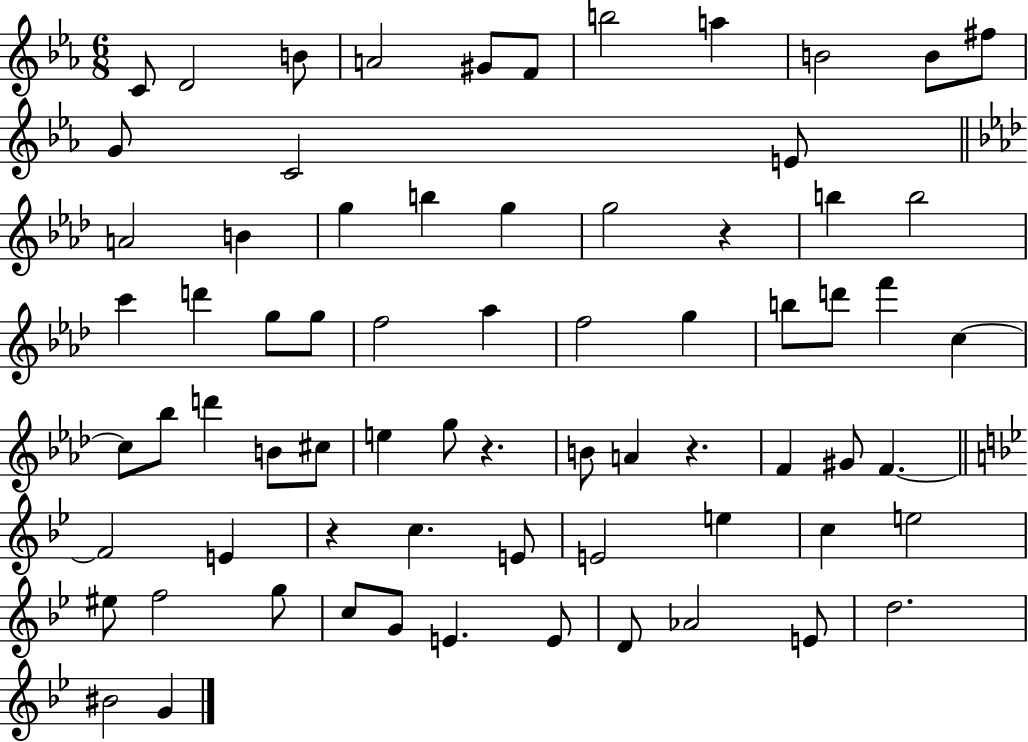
C4/e D4/h B4/e A4/h G#4/e F4/e B5/h A5/q B4/h B4/e F#5/e G4/e C4/h E4/e A4/h B4/q G5/q B5/q G5/q G5/h R/q B5/q B5/h C6/q D6/q G5/e G5/e F5/h Ab5/q F5/h G5/q B5/e D6/e F6/q C5/q C5/e Bb5/e D6/q B4/e C#5/e E5/q G5/e R/q. B4/e A4/q R/q. F4/q G#4/e F4/q. F4/h E4/q R/q C5/q. E4/e E4/h E5/q C5/q E5/h E#5/e F5/h G5/e C5/e G4/e E4/q. E4/e D4/e Ab4/h E4/e D5/h. B#4/h G4/q